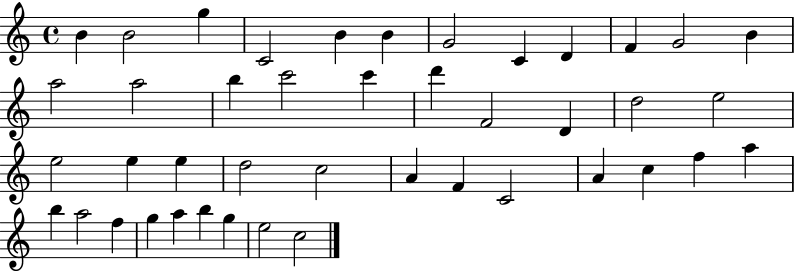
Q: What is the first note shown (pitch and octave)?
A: B4